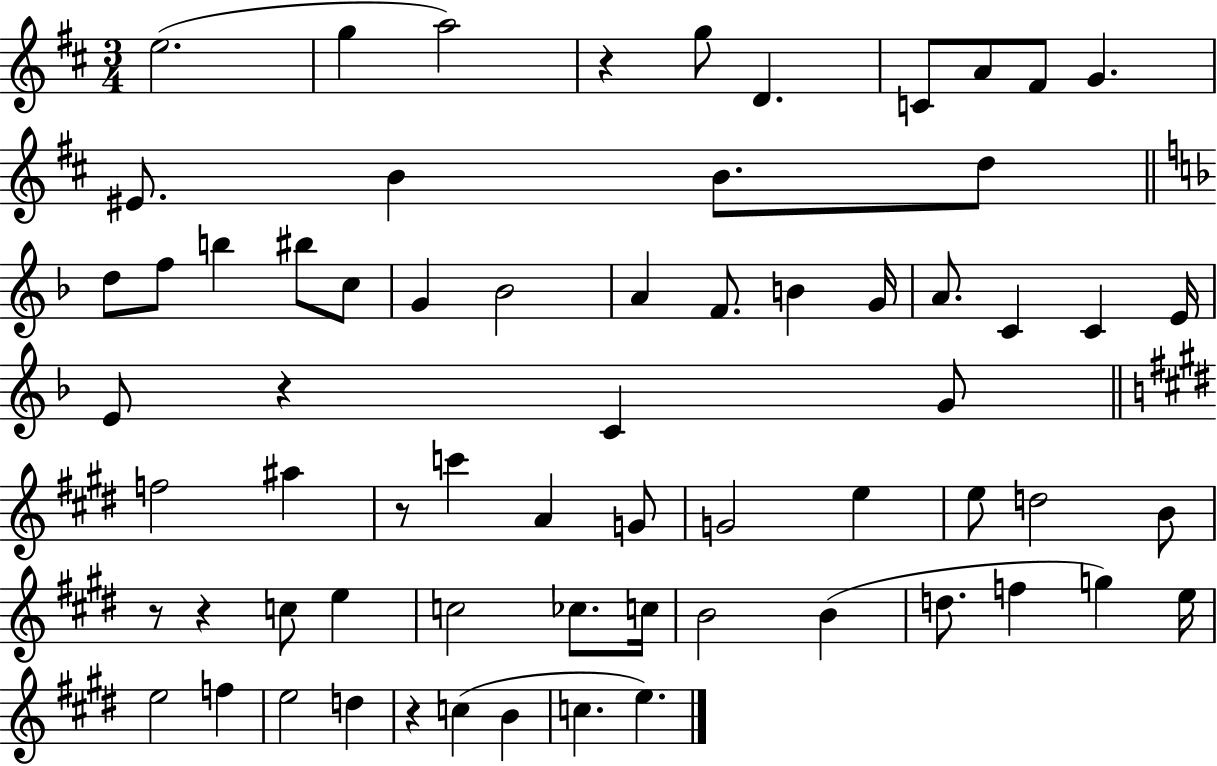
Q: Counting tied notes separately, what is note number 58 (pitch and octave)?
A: B4